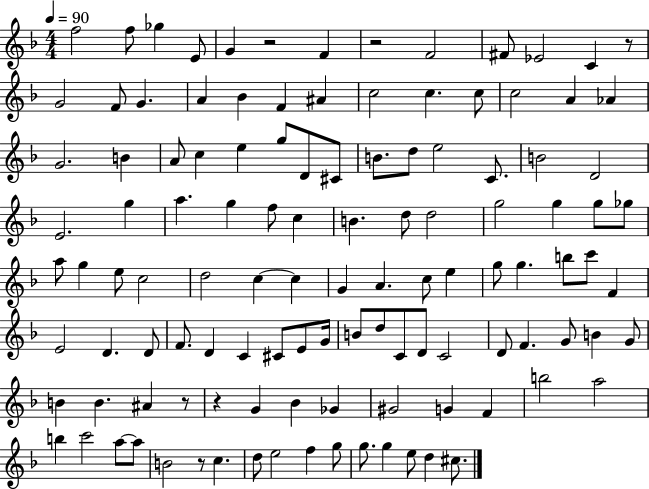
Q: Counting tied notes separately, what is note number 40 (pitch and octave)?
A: A5